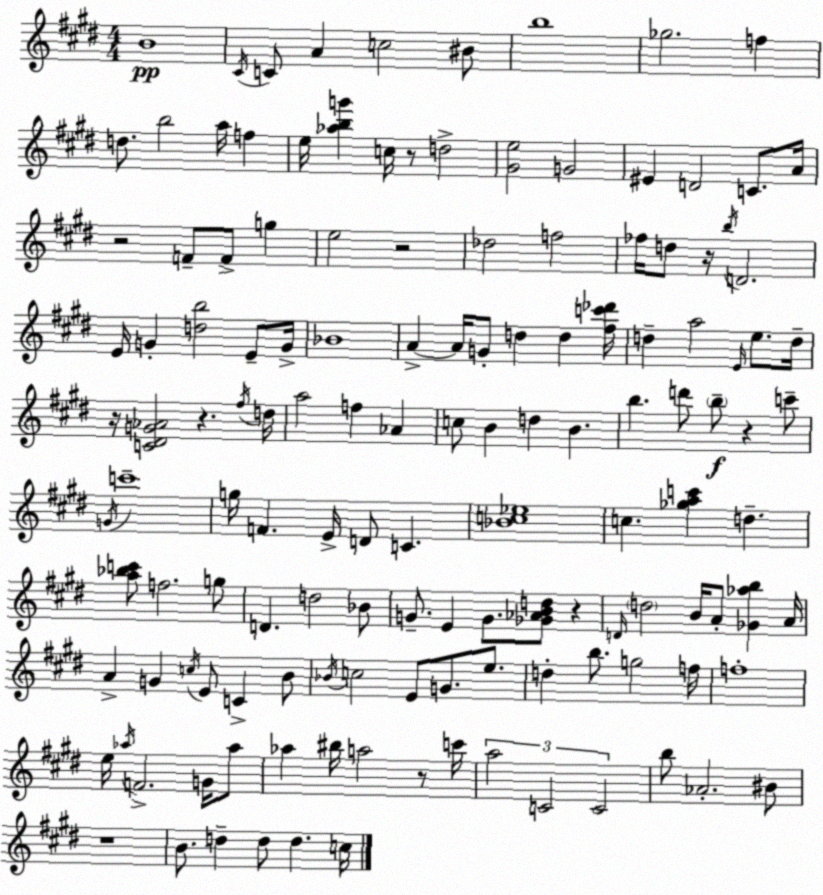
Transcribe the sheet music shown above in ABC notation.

X:1
T:
M:4/4
L:1/8
K:E
!pp!B8 | {/C/2} =C A2 =c4 ^B | b8 | _g6 =f2 |
=d3/2 b4 a/2 =f2 | e/2 [_ab=g']2 =c/2 z !accent!=d4 | [Ge]4 =G4 | ^E2 =D4 =C3/2 A/2 |
z4 !tenuto!=F !accent!=F =g2 | e4 z4 | _d4 =f4 | _f/2 =d z/2 {/b/2} =D6 |
E/2 .=G2 [=db]4 !tenuto!E !accent!=G/2 | _B8 | !accent!A2- A/2 .=G =d2 =d2 [f=c'_d']/2 | !tenuto!=d2 a4 {E/2} e3/2 !tenuto!=d/2 |
z/2 [=CD=G_A]4 z3 {/f/2} =d/2 | a4 =f2 _A2 | =c B2 =d2 B3 | b3 =d' !f!!tenuto!b z2 !tenuto!=c' |
{/=G/2} !tenuto!=c'8 | =g/2 =F3 !accent!E/2 =D =C3 | [_B=c_e]8 | =c3 [_ga=c']2 !tenuto!=d3 |
[a_b=c'] =f6 =g | =D3 =d4 _B | !tenuto!=G3/2 E2 =G3/2 [_G_AB=d] z2 | {=D/2} =d4 B/2 .A [_G_ab]2 =A/2 |
!accent!A2 =G2 {/=c/2} E !accent!=C2 B | {/_B/2} =c4 E =G3/2 e3/2 | .=d2 b3/2 =g4 =f/2 | .=f8 |
e/2 {/_a/2} !accent!=F6 =G/2 _a | _a2 ^b/2 =a4 z =c'/2 | (3a4 =C4 =C4 | b ._A6 ^B |
z8 | B3/2 !tenuto!=d2 =d =d3 =c/2 |]